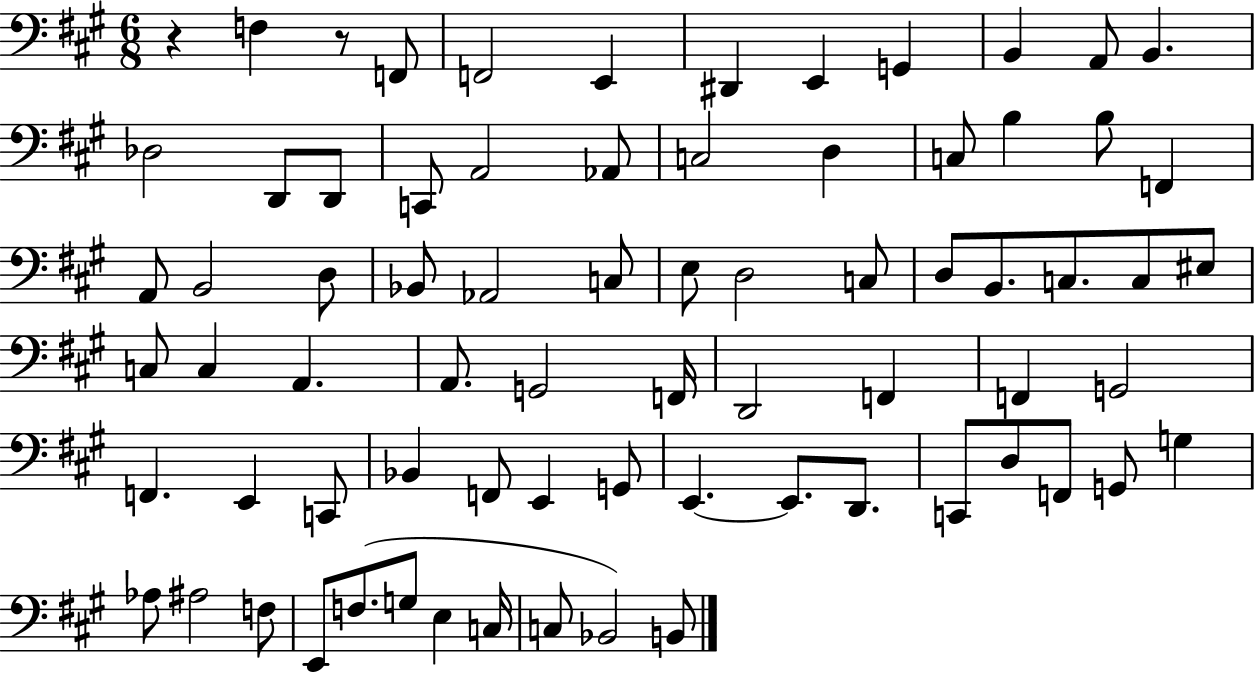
{
  \clef bass
  \numericTimeSignature
  \time 6/8
  \key a \major
  r4 f4 r8 f,8 | f,2 e,4 | dis,4 e,4 g,4 | b,4 a,8 b,4. | \break des2 d,8 d,8 | c,8 a,2 aes,8 | c2 d4 | c8 b4 b8 f,4 | \break a,8 b,2 d8 | bes,8 aes,2 c8 | e8 d2 c8 | d8 b,8. c8. c8 eis8 | \break c8 c4 a,4. | a,8. g,2 f,16 | d,2 f,4 | f,4 g,2 | \break f,4. e,4 c,8 | bes,4 f,8 e,4 g,8 | e,4.~ e,8. d,8. | c,8 d8 f,8 g,8 g4 | \break aes8 ais2 f8 | e,8 f8.( g8 e4 c16 | c8 bes,2) b,8 | \bar "|."
}